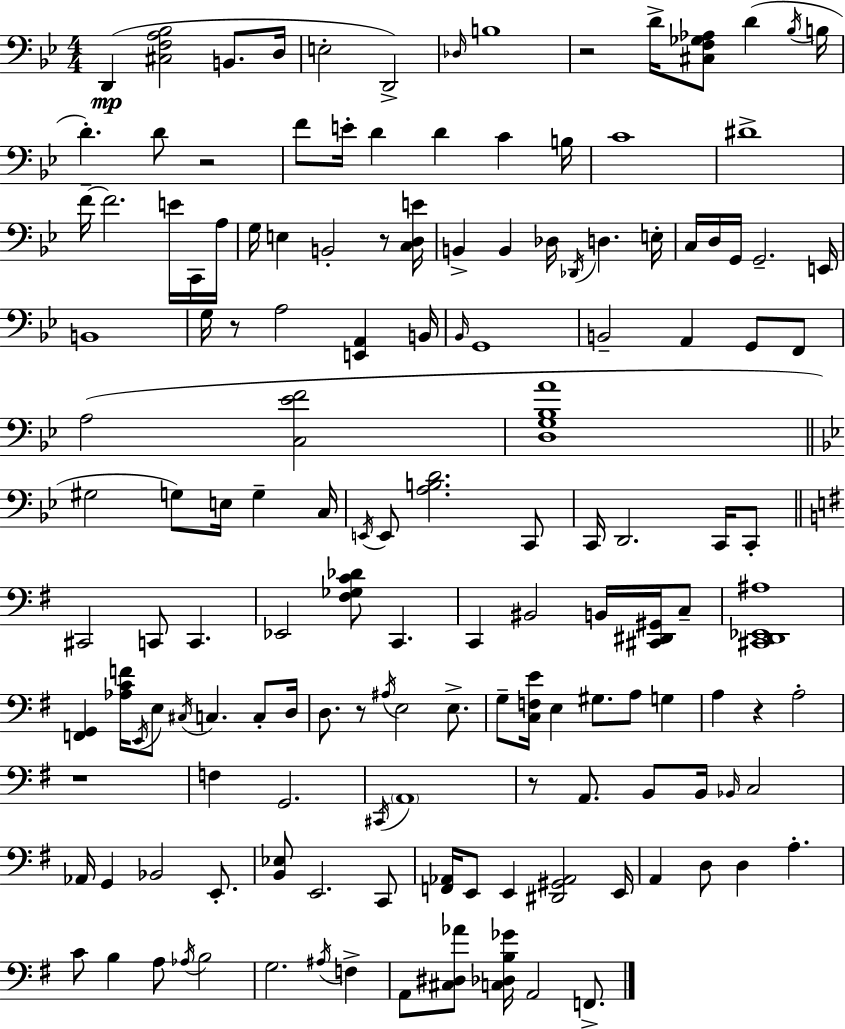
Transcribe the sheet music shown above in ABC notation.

X:1
T:
M:4/4
L:1/8
K:Gm clef=bass
(!mp!D,,2 [^C,F,A,B,]4 =B,,3/2 D,/2 | .=E,4 !accent!D,,4) | {_D,/2} =B,8 | z4 !accent!D/2 [^C,F,_G,_A,] (D2 {/B,/2} =B,/2 |
.D3) D z4 | F .=E/2 D2 D2 C2 =B,/2 | C8 | !accent!^D8 |
!tenuto!F/2- F6 =E/2 C,,/2 A,/2 | G,/2 =E,2 .=B,,4 z [C,D,=E]/2 | !accent!=B,,2 =B,,2 _D,/2 {/_D,,/2} =D,3 .=E,/2 | C,/2 D,/2 G,,/2 !tenuto!G,,6 =E,,/2 |
=B,,8 | G,/2 z A,4 [=E,,A,,]2 =B,,/2 | {B,,/2} G,,8 | !tenuto!=B,,4 A,,2 G,, F,, |
(A,4 [C,EF]4 | [D,G,B,A]8 ||
K:Bb clef=bass
^G,4 =G,) =E,/2 !tenuto!=G,2 C,/2 | {/=E,,/2} =E,, [A,=B,D]6 C,, | C,,/2 D,,6 C,,/2 .C,, ||
K:G clef=bass
^C,,4 =C,, =C,,3 | _E,,4 [F,_G,C_D] C,,3 | C,,2 ^B,,4 =B,,/2 [^C,,^D,,^G,,]/2 !tenuto!=C, | [^C,,D,,_E,,^A,]8 |
[=F,,G,,]2 [_A,C=F]/2 {/E,,/2} E, {/^C,/2} =C,3 .=C, D,/2 | D,3/2 z {/^A,/2} E,4 !accent!E,3/2 | !tenuto!G, [C,=F,E]/2 E,2 ^G,3/2 A, =G,2 | A,2 z2 .A,4 |
z8 | =F,2 G,,6 | {/^C,,/2} A,,8 | z A,,3/2 B,, B,,/2 {_B,,/2} C,4 |
_A,,/2 G,,2 _B,,4 .E,,3/2 | [B,,_E,] =E,,6 C,, | [=F,,_A,,]/2 E,, E,,2 [^D,,^G,,_A,,]4 E,,/2 | A,,2 D, D,2 .A,3 |
C B,2 A, {/_A,/2} B,4 | G,6 {/^A,/2} !accent!=F,2 | A,, [^C,^D,_A] [=C,_D,B,_G]/2 =A,,4 !accent!=F,,3/2 |]